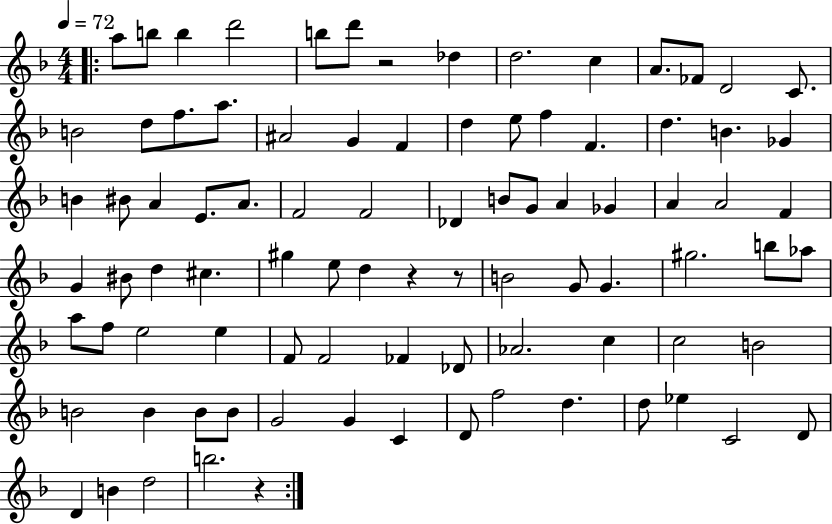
X:1
T:
M:4/4
L:1/8
Q:1/4=72
K:F
|: a =b =b2 d'4 | =b d' z4 _d2 | d6 c2 | A3/2 _F D4 C3/2 |
=B4 d f3/2 a3/2 | ^A4 G2 F2 | d2 e f2 F3 | d3 =B3 _G2 |
=B2 ^B A2 E3/2 A3/2 | F4 F4 | _D2 =B G A2 _G2 | A2 A4 F2 |
G2 ^B d2 ^c3 | ^g2 e d2 z2 z | =B4 G G3 | ^g6 =b _a |
a f e4 e2 | F F4 _F2 _D | _A6 c2 | c4 =B4 |
=B4 =B2 =B =B | G4 G2 C2 | D f4 d3 | d _e2 C4 D |
D2 =B2 d4 | =b6 z2 :|